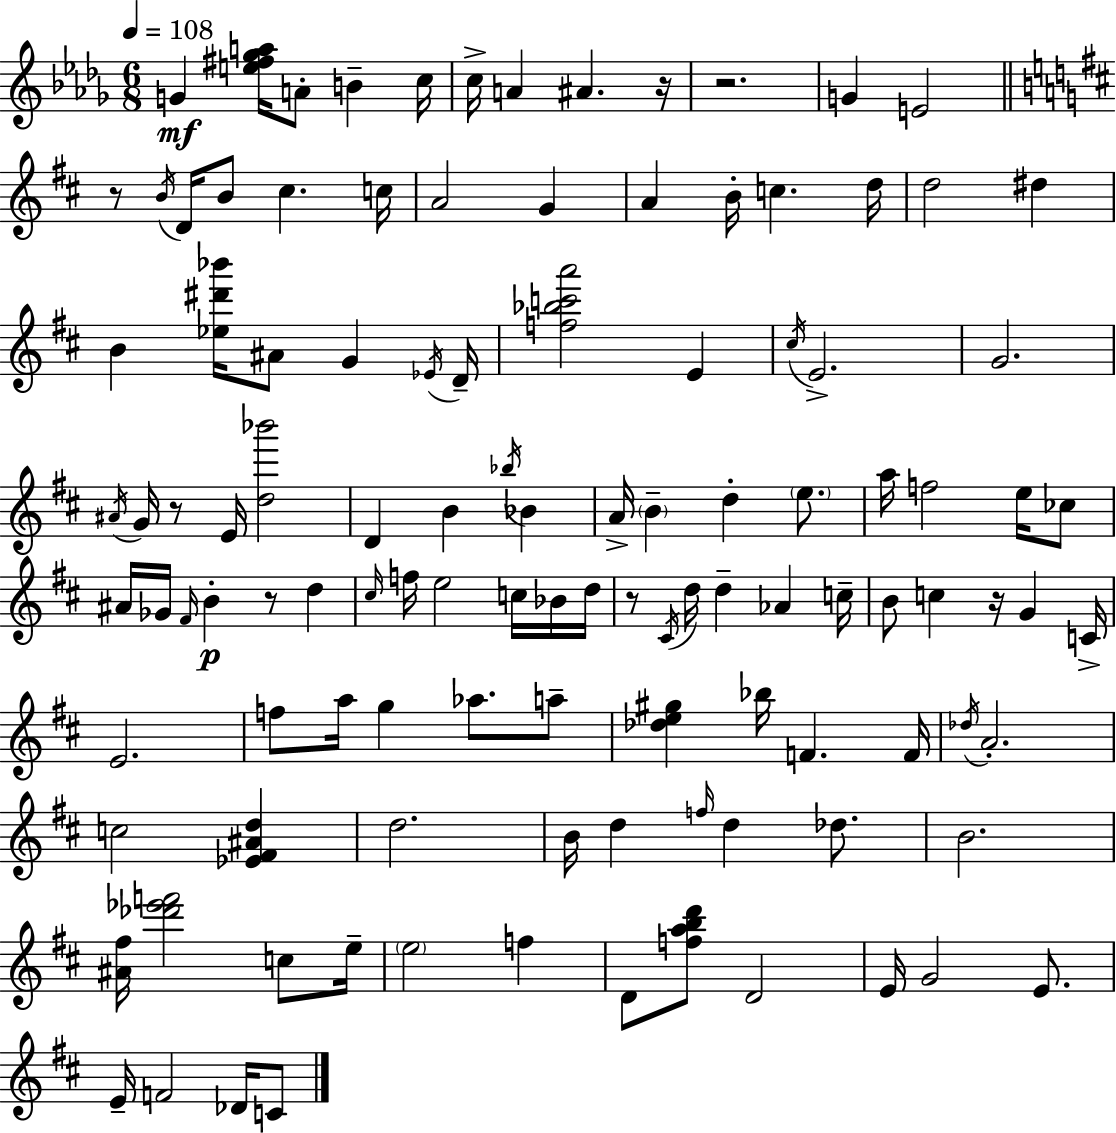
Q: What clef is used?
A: treble